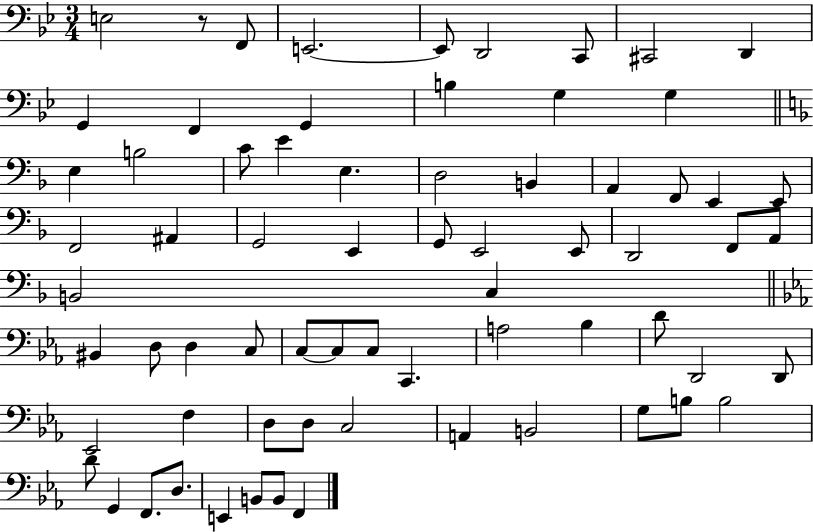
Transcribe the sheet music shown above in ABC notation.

X:1
T:
M:3/4
L:1/8
K:Bb clef=bass
=E,4 z F,, | =E,,6- | =E,, D,,4 C,, | ^C,,4 D,,2 |
G,,2 F,,2 G,,2 | =B,2 G,2 G,2 ||
K:Dm clef=bass
E,2 =B,4 | C E2 E,3 | D,4 =B,,2 | A,,2 F,, E,,2 E,, |
F,,4 ^A,,2 | G,,4 E,,2 | G,, E,,4 E,, | D,,4 F,, A,, |
=B,,4 C,2 ||
K:Cm clef=bass
^B,,2 D, D,2 C, | C,- C, C, C,,3 | =A,4 B,2 | D D,,4 D,, |
E,,4 F,2 | D, D, C,4 | =A,,2 =B,,4 | G, =B, =B,4 |
D G,,2 F,,3/2 D,3/2 | =E,,2 =B,, =B,, F,,2 |]